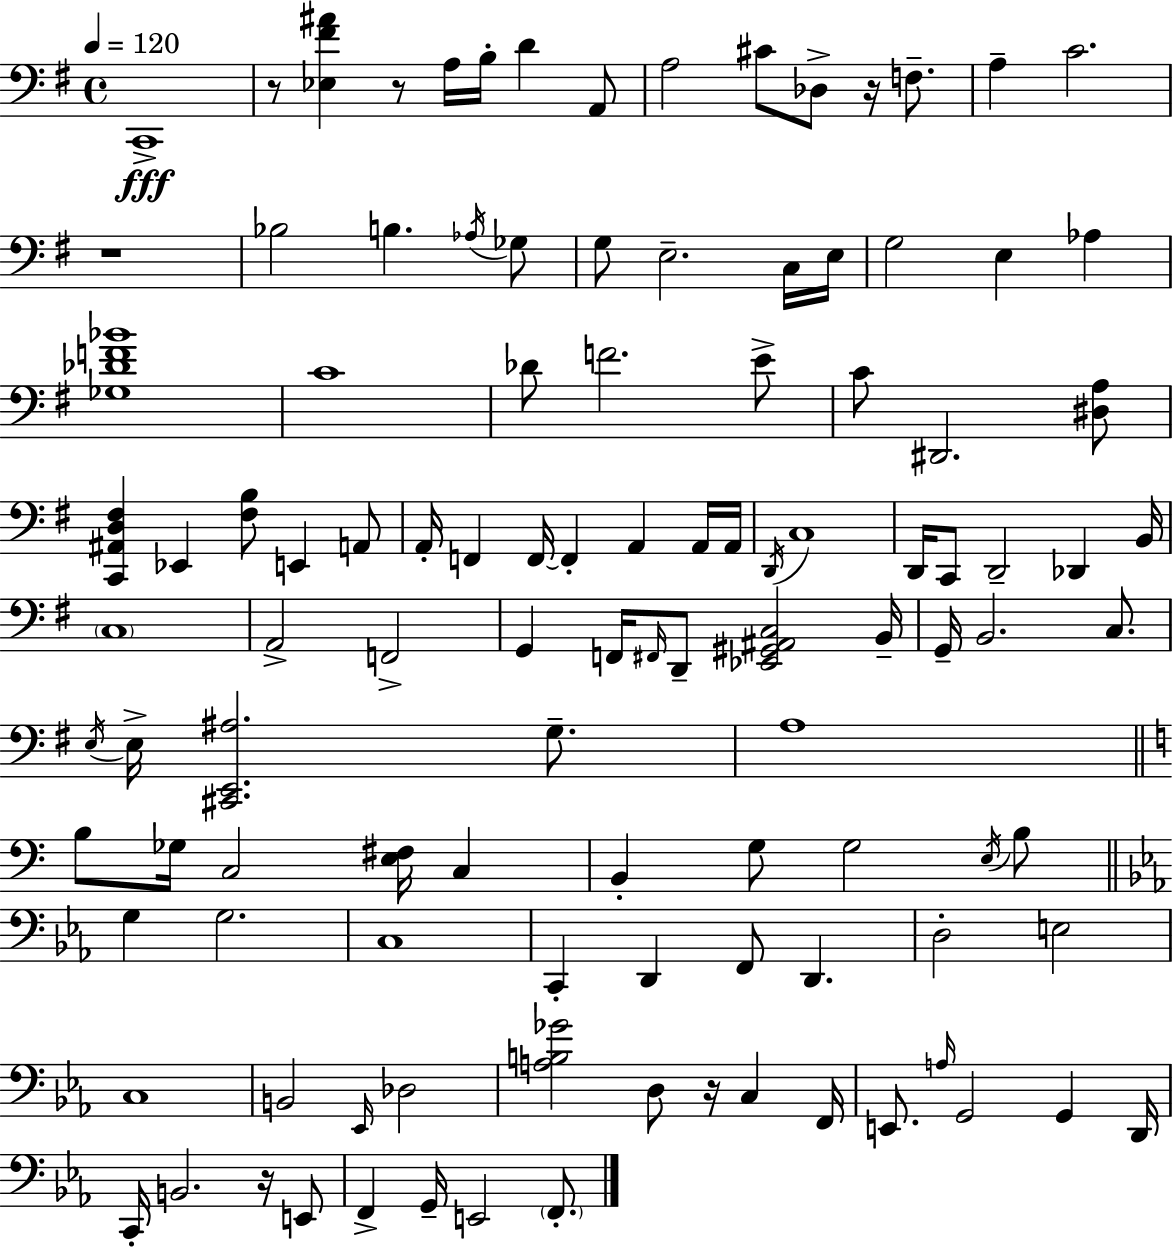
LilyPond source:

{
  \clef bass
  \time 4/4
  \defaultTimeSignature
  \key e \minor
  \tempo 4 = 120
  c,1->\fff | r8 <ees fis' ais'>4 r8 a16 b16-. d'4 a,8 | a2 cis'8 des8-> r16 f8.-- | a4-- c'2. | \break r1 | bes2 b4. \acciaccatura { aes16 } ges8 | g8 e2.-- c16 e16 | g2 e4 aes4 | \break <ges des' f' bes'>1 | c'1 | des'8 f'2. e'8-> | c'8 dis,2. <dis a>8 | \break <c, ais, d fis>4 ees,4 <fis b>8 e,4 a,8 | a,16-. f,4 f,16~ f,4-. a,4 a,16 a,16 | \acciaccatura { d,16 } c1 | d,16 c,8 d,2-- des,4 b,16 | \break \parenthesize c1 | a,2-> f,2-> | g,4 f,16 \grace { fis,16 } d,8-- <ees, gis, ais, c>2 b,16-- | g,16-- b,2. c8. | \break \acciaccatura { e16 } e16-> <cis, e, ais>2. g8.-- | a1 | \bar "||" \break \key c \major b8 ges16 c2 <e fis>16 c4 | b,4-. g8 g2 \acciaccatura { e16 } b8 | \bar "||" \break \key ees \major g4 g2. | c1 | c,4-. d,4 f,8 d,4. | d2-. e2 | \break c1 | b,2 \grace { ees,16 } des2 | <a b ges'>2 d8 r16 c4 f,16 | e,8. \grace { a16 } g,2 g,4 d,16 | \break c,16-. b,2. r16 e,8 | f,4-> g,16-- e,2 \parenthesize f,8.-. | \bar "|."
}